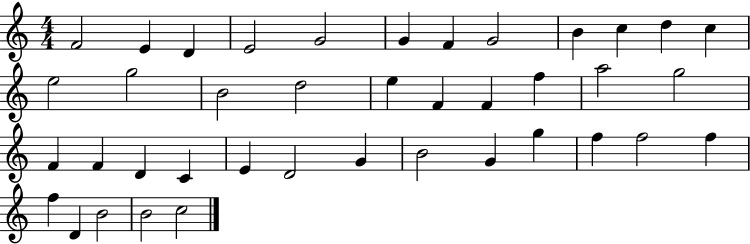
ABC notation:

X:1
T:
M:4/4
L:1/8
K:C
F4 E2 D2 | E4 G4 | G2 F2 G4 | B2 c2 d2 c2 |
e4 g4 | B4 d4 | e2 F2 F2 f2 | a4 g4 |
F2 F2 D2 C2 | E2 D4 G2 | B4 G2 g2 | f2 f4 f2 |
f2 D2 B4 | B4 c4 |]